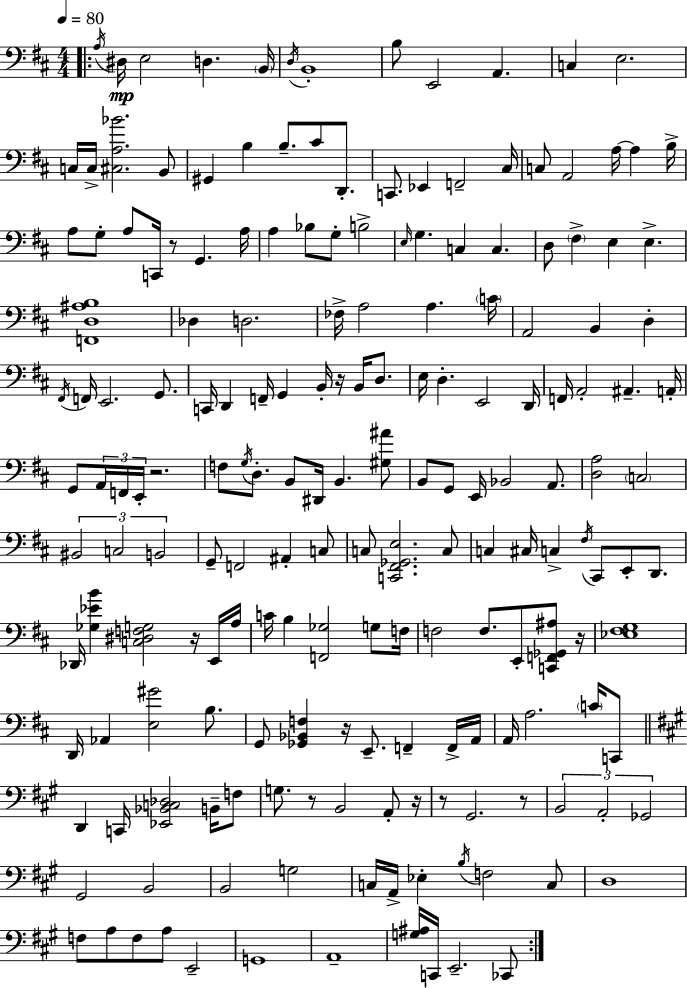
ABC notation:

X:1
T:
M:4/4
L:1/8
Q:1/4=80
K:D clef=bass
|: {/A,/2} !mp!^D,/2 E,4 =D,3 B,,/2 | {/D,/2} .B,,8 | B, E,,4 A,,3 | =C,2 E,6 |
=C,/2 !accent!=C,/2 [^C,A,_B]6 =B,, | ^G,,2 B,2 !tenuto!B,3/2 C .D,,3/2 | =C,,3/2 _E,,2 !tenuto!=F,,4 ^C,/2 | =C, A,,4 A,/2- A,2 !accent!B,/2 |
A, .G, A, =C,,/2 z G,,3 A,/2 | A,2 _B, .G, !accent!=B,4 | {E,/2} G,3 =C,2 =C,3 | D, !accent!F,2 E,2 !accent!E,3 |
[=F,,D,^A,B,]8 | _D,2 =D,6 | !accent!_F,/2 A,4 A,3 =C/2 | A,,4 B,,2 .D,2 |
{/F,,/2} =F,,/2 E,,6 G,,3/2 | =C,,/2 D,,2 !tenuto!=F,,/2 G,,2 .B,,/2 z/2 B,,/2 D,3/2 | E,/2 .D,3 E,,4 D,,/2 | =F,,/2 .A,,4 !tenuto!^A,,3 .=A,,/2 |
G,, (3A,,/2 =F,,/2 .E,,/2 z6 | =F, {/G,/2} .D,3/2 B,, ^D,,/2 B,,3 [^G,^A] | B,, G,, E,,/2 _B,,4 A,,3/2 | [D,A,]4 =C,4 |
(3^B,,4 =C,4 =B,,4 | !tenuto!G,, =F,,4 .^A,,2 =C, | =C, [=C,,F,,_G,,E,]6 =C, | =C,2 ^C,/2 !accent!=C,2 {/F,/2} ^C,, .E,, D,,3/2 |
_D,,/2 [_G,_EB]2 [=C,^D,=F,=G,]4 z/2 =E,,/2 A,/2 | =C/2 B,2 [=F,,_G,]4 =G, =F,/2 | =F,4 =F,3/2 .E,, [=C,,=F,,_G,,^A,] z/2 | [_E,F,G,]8 |
D,,/2 _A,,2 [E,^G]4 B,3/2 | G,, [_G,,_B,,=F,]2 z/2 !tenuto!E,,3/2 !tenuto!=F,,2 !accent!=F,,/2 A,,/2 | A,,/2 A,6 =C/2 =C,, ||
K:A clef=bass
D,,2 =C,,/2 [_E,,_B,,=C,_D,]4 !tenuto!=B,,/2 =F, | =G,3/2 z B,,4 .A,, z/2 | z G,,6 z | (3B,,4 .A,,4 _G,,4 |
G,,4 B,,4 | B,,4 =G,4 | =C,/2 !accent!A,,/2 ._E,2 {/B,/2} =F,4 =C, | D,8 |
=F, A, =F, A, !tenuto!E,,4 | =G,,8 | !tenuto!A,,8 | [=G,^A,]/2 =C,,/2 !tenuto!E,,6 _C,, :|